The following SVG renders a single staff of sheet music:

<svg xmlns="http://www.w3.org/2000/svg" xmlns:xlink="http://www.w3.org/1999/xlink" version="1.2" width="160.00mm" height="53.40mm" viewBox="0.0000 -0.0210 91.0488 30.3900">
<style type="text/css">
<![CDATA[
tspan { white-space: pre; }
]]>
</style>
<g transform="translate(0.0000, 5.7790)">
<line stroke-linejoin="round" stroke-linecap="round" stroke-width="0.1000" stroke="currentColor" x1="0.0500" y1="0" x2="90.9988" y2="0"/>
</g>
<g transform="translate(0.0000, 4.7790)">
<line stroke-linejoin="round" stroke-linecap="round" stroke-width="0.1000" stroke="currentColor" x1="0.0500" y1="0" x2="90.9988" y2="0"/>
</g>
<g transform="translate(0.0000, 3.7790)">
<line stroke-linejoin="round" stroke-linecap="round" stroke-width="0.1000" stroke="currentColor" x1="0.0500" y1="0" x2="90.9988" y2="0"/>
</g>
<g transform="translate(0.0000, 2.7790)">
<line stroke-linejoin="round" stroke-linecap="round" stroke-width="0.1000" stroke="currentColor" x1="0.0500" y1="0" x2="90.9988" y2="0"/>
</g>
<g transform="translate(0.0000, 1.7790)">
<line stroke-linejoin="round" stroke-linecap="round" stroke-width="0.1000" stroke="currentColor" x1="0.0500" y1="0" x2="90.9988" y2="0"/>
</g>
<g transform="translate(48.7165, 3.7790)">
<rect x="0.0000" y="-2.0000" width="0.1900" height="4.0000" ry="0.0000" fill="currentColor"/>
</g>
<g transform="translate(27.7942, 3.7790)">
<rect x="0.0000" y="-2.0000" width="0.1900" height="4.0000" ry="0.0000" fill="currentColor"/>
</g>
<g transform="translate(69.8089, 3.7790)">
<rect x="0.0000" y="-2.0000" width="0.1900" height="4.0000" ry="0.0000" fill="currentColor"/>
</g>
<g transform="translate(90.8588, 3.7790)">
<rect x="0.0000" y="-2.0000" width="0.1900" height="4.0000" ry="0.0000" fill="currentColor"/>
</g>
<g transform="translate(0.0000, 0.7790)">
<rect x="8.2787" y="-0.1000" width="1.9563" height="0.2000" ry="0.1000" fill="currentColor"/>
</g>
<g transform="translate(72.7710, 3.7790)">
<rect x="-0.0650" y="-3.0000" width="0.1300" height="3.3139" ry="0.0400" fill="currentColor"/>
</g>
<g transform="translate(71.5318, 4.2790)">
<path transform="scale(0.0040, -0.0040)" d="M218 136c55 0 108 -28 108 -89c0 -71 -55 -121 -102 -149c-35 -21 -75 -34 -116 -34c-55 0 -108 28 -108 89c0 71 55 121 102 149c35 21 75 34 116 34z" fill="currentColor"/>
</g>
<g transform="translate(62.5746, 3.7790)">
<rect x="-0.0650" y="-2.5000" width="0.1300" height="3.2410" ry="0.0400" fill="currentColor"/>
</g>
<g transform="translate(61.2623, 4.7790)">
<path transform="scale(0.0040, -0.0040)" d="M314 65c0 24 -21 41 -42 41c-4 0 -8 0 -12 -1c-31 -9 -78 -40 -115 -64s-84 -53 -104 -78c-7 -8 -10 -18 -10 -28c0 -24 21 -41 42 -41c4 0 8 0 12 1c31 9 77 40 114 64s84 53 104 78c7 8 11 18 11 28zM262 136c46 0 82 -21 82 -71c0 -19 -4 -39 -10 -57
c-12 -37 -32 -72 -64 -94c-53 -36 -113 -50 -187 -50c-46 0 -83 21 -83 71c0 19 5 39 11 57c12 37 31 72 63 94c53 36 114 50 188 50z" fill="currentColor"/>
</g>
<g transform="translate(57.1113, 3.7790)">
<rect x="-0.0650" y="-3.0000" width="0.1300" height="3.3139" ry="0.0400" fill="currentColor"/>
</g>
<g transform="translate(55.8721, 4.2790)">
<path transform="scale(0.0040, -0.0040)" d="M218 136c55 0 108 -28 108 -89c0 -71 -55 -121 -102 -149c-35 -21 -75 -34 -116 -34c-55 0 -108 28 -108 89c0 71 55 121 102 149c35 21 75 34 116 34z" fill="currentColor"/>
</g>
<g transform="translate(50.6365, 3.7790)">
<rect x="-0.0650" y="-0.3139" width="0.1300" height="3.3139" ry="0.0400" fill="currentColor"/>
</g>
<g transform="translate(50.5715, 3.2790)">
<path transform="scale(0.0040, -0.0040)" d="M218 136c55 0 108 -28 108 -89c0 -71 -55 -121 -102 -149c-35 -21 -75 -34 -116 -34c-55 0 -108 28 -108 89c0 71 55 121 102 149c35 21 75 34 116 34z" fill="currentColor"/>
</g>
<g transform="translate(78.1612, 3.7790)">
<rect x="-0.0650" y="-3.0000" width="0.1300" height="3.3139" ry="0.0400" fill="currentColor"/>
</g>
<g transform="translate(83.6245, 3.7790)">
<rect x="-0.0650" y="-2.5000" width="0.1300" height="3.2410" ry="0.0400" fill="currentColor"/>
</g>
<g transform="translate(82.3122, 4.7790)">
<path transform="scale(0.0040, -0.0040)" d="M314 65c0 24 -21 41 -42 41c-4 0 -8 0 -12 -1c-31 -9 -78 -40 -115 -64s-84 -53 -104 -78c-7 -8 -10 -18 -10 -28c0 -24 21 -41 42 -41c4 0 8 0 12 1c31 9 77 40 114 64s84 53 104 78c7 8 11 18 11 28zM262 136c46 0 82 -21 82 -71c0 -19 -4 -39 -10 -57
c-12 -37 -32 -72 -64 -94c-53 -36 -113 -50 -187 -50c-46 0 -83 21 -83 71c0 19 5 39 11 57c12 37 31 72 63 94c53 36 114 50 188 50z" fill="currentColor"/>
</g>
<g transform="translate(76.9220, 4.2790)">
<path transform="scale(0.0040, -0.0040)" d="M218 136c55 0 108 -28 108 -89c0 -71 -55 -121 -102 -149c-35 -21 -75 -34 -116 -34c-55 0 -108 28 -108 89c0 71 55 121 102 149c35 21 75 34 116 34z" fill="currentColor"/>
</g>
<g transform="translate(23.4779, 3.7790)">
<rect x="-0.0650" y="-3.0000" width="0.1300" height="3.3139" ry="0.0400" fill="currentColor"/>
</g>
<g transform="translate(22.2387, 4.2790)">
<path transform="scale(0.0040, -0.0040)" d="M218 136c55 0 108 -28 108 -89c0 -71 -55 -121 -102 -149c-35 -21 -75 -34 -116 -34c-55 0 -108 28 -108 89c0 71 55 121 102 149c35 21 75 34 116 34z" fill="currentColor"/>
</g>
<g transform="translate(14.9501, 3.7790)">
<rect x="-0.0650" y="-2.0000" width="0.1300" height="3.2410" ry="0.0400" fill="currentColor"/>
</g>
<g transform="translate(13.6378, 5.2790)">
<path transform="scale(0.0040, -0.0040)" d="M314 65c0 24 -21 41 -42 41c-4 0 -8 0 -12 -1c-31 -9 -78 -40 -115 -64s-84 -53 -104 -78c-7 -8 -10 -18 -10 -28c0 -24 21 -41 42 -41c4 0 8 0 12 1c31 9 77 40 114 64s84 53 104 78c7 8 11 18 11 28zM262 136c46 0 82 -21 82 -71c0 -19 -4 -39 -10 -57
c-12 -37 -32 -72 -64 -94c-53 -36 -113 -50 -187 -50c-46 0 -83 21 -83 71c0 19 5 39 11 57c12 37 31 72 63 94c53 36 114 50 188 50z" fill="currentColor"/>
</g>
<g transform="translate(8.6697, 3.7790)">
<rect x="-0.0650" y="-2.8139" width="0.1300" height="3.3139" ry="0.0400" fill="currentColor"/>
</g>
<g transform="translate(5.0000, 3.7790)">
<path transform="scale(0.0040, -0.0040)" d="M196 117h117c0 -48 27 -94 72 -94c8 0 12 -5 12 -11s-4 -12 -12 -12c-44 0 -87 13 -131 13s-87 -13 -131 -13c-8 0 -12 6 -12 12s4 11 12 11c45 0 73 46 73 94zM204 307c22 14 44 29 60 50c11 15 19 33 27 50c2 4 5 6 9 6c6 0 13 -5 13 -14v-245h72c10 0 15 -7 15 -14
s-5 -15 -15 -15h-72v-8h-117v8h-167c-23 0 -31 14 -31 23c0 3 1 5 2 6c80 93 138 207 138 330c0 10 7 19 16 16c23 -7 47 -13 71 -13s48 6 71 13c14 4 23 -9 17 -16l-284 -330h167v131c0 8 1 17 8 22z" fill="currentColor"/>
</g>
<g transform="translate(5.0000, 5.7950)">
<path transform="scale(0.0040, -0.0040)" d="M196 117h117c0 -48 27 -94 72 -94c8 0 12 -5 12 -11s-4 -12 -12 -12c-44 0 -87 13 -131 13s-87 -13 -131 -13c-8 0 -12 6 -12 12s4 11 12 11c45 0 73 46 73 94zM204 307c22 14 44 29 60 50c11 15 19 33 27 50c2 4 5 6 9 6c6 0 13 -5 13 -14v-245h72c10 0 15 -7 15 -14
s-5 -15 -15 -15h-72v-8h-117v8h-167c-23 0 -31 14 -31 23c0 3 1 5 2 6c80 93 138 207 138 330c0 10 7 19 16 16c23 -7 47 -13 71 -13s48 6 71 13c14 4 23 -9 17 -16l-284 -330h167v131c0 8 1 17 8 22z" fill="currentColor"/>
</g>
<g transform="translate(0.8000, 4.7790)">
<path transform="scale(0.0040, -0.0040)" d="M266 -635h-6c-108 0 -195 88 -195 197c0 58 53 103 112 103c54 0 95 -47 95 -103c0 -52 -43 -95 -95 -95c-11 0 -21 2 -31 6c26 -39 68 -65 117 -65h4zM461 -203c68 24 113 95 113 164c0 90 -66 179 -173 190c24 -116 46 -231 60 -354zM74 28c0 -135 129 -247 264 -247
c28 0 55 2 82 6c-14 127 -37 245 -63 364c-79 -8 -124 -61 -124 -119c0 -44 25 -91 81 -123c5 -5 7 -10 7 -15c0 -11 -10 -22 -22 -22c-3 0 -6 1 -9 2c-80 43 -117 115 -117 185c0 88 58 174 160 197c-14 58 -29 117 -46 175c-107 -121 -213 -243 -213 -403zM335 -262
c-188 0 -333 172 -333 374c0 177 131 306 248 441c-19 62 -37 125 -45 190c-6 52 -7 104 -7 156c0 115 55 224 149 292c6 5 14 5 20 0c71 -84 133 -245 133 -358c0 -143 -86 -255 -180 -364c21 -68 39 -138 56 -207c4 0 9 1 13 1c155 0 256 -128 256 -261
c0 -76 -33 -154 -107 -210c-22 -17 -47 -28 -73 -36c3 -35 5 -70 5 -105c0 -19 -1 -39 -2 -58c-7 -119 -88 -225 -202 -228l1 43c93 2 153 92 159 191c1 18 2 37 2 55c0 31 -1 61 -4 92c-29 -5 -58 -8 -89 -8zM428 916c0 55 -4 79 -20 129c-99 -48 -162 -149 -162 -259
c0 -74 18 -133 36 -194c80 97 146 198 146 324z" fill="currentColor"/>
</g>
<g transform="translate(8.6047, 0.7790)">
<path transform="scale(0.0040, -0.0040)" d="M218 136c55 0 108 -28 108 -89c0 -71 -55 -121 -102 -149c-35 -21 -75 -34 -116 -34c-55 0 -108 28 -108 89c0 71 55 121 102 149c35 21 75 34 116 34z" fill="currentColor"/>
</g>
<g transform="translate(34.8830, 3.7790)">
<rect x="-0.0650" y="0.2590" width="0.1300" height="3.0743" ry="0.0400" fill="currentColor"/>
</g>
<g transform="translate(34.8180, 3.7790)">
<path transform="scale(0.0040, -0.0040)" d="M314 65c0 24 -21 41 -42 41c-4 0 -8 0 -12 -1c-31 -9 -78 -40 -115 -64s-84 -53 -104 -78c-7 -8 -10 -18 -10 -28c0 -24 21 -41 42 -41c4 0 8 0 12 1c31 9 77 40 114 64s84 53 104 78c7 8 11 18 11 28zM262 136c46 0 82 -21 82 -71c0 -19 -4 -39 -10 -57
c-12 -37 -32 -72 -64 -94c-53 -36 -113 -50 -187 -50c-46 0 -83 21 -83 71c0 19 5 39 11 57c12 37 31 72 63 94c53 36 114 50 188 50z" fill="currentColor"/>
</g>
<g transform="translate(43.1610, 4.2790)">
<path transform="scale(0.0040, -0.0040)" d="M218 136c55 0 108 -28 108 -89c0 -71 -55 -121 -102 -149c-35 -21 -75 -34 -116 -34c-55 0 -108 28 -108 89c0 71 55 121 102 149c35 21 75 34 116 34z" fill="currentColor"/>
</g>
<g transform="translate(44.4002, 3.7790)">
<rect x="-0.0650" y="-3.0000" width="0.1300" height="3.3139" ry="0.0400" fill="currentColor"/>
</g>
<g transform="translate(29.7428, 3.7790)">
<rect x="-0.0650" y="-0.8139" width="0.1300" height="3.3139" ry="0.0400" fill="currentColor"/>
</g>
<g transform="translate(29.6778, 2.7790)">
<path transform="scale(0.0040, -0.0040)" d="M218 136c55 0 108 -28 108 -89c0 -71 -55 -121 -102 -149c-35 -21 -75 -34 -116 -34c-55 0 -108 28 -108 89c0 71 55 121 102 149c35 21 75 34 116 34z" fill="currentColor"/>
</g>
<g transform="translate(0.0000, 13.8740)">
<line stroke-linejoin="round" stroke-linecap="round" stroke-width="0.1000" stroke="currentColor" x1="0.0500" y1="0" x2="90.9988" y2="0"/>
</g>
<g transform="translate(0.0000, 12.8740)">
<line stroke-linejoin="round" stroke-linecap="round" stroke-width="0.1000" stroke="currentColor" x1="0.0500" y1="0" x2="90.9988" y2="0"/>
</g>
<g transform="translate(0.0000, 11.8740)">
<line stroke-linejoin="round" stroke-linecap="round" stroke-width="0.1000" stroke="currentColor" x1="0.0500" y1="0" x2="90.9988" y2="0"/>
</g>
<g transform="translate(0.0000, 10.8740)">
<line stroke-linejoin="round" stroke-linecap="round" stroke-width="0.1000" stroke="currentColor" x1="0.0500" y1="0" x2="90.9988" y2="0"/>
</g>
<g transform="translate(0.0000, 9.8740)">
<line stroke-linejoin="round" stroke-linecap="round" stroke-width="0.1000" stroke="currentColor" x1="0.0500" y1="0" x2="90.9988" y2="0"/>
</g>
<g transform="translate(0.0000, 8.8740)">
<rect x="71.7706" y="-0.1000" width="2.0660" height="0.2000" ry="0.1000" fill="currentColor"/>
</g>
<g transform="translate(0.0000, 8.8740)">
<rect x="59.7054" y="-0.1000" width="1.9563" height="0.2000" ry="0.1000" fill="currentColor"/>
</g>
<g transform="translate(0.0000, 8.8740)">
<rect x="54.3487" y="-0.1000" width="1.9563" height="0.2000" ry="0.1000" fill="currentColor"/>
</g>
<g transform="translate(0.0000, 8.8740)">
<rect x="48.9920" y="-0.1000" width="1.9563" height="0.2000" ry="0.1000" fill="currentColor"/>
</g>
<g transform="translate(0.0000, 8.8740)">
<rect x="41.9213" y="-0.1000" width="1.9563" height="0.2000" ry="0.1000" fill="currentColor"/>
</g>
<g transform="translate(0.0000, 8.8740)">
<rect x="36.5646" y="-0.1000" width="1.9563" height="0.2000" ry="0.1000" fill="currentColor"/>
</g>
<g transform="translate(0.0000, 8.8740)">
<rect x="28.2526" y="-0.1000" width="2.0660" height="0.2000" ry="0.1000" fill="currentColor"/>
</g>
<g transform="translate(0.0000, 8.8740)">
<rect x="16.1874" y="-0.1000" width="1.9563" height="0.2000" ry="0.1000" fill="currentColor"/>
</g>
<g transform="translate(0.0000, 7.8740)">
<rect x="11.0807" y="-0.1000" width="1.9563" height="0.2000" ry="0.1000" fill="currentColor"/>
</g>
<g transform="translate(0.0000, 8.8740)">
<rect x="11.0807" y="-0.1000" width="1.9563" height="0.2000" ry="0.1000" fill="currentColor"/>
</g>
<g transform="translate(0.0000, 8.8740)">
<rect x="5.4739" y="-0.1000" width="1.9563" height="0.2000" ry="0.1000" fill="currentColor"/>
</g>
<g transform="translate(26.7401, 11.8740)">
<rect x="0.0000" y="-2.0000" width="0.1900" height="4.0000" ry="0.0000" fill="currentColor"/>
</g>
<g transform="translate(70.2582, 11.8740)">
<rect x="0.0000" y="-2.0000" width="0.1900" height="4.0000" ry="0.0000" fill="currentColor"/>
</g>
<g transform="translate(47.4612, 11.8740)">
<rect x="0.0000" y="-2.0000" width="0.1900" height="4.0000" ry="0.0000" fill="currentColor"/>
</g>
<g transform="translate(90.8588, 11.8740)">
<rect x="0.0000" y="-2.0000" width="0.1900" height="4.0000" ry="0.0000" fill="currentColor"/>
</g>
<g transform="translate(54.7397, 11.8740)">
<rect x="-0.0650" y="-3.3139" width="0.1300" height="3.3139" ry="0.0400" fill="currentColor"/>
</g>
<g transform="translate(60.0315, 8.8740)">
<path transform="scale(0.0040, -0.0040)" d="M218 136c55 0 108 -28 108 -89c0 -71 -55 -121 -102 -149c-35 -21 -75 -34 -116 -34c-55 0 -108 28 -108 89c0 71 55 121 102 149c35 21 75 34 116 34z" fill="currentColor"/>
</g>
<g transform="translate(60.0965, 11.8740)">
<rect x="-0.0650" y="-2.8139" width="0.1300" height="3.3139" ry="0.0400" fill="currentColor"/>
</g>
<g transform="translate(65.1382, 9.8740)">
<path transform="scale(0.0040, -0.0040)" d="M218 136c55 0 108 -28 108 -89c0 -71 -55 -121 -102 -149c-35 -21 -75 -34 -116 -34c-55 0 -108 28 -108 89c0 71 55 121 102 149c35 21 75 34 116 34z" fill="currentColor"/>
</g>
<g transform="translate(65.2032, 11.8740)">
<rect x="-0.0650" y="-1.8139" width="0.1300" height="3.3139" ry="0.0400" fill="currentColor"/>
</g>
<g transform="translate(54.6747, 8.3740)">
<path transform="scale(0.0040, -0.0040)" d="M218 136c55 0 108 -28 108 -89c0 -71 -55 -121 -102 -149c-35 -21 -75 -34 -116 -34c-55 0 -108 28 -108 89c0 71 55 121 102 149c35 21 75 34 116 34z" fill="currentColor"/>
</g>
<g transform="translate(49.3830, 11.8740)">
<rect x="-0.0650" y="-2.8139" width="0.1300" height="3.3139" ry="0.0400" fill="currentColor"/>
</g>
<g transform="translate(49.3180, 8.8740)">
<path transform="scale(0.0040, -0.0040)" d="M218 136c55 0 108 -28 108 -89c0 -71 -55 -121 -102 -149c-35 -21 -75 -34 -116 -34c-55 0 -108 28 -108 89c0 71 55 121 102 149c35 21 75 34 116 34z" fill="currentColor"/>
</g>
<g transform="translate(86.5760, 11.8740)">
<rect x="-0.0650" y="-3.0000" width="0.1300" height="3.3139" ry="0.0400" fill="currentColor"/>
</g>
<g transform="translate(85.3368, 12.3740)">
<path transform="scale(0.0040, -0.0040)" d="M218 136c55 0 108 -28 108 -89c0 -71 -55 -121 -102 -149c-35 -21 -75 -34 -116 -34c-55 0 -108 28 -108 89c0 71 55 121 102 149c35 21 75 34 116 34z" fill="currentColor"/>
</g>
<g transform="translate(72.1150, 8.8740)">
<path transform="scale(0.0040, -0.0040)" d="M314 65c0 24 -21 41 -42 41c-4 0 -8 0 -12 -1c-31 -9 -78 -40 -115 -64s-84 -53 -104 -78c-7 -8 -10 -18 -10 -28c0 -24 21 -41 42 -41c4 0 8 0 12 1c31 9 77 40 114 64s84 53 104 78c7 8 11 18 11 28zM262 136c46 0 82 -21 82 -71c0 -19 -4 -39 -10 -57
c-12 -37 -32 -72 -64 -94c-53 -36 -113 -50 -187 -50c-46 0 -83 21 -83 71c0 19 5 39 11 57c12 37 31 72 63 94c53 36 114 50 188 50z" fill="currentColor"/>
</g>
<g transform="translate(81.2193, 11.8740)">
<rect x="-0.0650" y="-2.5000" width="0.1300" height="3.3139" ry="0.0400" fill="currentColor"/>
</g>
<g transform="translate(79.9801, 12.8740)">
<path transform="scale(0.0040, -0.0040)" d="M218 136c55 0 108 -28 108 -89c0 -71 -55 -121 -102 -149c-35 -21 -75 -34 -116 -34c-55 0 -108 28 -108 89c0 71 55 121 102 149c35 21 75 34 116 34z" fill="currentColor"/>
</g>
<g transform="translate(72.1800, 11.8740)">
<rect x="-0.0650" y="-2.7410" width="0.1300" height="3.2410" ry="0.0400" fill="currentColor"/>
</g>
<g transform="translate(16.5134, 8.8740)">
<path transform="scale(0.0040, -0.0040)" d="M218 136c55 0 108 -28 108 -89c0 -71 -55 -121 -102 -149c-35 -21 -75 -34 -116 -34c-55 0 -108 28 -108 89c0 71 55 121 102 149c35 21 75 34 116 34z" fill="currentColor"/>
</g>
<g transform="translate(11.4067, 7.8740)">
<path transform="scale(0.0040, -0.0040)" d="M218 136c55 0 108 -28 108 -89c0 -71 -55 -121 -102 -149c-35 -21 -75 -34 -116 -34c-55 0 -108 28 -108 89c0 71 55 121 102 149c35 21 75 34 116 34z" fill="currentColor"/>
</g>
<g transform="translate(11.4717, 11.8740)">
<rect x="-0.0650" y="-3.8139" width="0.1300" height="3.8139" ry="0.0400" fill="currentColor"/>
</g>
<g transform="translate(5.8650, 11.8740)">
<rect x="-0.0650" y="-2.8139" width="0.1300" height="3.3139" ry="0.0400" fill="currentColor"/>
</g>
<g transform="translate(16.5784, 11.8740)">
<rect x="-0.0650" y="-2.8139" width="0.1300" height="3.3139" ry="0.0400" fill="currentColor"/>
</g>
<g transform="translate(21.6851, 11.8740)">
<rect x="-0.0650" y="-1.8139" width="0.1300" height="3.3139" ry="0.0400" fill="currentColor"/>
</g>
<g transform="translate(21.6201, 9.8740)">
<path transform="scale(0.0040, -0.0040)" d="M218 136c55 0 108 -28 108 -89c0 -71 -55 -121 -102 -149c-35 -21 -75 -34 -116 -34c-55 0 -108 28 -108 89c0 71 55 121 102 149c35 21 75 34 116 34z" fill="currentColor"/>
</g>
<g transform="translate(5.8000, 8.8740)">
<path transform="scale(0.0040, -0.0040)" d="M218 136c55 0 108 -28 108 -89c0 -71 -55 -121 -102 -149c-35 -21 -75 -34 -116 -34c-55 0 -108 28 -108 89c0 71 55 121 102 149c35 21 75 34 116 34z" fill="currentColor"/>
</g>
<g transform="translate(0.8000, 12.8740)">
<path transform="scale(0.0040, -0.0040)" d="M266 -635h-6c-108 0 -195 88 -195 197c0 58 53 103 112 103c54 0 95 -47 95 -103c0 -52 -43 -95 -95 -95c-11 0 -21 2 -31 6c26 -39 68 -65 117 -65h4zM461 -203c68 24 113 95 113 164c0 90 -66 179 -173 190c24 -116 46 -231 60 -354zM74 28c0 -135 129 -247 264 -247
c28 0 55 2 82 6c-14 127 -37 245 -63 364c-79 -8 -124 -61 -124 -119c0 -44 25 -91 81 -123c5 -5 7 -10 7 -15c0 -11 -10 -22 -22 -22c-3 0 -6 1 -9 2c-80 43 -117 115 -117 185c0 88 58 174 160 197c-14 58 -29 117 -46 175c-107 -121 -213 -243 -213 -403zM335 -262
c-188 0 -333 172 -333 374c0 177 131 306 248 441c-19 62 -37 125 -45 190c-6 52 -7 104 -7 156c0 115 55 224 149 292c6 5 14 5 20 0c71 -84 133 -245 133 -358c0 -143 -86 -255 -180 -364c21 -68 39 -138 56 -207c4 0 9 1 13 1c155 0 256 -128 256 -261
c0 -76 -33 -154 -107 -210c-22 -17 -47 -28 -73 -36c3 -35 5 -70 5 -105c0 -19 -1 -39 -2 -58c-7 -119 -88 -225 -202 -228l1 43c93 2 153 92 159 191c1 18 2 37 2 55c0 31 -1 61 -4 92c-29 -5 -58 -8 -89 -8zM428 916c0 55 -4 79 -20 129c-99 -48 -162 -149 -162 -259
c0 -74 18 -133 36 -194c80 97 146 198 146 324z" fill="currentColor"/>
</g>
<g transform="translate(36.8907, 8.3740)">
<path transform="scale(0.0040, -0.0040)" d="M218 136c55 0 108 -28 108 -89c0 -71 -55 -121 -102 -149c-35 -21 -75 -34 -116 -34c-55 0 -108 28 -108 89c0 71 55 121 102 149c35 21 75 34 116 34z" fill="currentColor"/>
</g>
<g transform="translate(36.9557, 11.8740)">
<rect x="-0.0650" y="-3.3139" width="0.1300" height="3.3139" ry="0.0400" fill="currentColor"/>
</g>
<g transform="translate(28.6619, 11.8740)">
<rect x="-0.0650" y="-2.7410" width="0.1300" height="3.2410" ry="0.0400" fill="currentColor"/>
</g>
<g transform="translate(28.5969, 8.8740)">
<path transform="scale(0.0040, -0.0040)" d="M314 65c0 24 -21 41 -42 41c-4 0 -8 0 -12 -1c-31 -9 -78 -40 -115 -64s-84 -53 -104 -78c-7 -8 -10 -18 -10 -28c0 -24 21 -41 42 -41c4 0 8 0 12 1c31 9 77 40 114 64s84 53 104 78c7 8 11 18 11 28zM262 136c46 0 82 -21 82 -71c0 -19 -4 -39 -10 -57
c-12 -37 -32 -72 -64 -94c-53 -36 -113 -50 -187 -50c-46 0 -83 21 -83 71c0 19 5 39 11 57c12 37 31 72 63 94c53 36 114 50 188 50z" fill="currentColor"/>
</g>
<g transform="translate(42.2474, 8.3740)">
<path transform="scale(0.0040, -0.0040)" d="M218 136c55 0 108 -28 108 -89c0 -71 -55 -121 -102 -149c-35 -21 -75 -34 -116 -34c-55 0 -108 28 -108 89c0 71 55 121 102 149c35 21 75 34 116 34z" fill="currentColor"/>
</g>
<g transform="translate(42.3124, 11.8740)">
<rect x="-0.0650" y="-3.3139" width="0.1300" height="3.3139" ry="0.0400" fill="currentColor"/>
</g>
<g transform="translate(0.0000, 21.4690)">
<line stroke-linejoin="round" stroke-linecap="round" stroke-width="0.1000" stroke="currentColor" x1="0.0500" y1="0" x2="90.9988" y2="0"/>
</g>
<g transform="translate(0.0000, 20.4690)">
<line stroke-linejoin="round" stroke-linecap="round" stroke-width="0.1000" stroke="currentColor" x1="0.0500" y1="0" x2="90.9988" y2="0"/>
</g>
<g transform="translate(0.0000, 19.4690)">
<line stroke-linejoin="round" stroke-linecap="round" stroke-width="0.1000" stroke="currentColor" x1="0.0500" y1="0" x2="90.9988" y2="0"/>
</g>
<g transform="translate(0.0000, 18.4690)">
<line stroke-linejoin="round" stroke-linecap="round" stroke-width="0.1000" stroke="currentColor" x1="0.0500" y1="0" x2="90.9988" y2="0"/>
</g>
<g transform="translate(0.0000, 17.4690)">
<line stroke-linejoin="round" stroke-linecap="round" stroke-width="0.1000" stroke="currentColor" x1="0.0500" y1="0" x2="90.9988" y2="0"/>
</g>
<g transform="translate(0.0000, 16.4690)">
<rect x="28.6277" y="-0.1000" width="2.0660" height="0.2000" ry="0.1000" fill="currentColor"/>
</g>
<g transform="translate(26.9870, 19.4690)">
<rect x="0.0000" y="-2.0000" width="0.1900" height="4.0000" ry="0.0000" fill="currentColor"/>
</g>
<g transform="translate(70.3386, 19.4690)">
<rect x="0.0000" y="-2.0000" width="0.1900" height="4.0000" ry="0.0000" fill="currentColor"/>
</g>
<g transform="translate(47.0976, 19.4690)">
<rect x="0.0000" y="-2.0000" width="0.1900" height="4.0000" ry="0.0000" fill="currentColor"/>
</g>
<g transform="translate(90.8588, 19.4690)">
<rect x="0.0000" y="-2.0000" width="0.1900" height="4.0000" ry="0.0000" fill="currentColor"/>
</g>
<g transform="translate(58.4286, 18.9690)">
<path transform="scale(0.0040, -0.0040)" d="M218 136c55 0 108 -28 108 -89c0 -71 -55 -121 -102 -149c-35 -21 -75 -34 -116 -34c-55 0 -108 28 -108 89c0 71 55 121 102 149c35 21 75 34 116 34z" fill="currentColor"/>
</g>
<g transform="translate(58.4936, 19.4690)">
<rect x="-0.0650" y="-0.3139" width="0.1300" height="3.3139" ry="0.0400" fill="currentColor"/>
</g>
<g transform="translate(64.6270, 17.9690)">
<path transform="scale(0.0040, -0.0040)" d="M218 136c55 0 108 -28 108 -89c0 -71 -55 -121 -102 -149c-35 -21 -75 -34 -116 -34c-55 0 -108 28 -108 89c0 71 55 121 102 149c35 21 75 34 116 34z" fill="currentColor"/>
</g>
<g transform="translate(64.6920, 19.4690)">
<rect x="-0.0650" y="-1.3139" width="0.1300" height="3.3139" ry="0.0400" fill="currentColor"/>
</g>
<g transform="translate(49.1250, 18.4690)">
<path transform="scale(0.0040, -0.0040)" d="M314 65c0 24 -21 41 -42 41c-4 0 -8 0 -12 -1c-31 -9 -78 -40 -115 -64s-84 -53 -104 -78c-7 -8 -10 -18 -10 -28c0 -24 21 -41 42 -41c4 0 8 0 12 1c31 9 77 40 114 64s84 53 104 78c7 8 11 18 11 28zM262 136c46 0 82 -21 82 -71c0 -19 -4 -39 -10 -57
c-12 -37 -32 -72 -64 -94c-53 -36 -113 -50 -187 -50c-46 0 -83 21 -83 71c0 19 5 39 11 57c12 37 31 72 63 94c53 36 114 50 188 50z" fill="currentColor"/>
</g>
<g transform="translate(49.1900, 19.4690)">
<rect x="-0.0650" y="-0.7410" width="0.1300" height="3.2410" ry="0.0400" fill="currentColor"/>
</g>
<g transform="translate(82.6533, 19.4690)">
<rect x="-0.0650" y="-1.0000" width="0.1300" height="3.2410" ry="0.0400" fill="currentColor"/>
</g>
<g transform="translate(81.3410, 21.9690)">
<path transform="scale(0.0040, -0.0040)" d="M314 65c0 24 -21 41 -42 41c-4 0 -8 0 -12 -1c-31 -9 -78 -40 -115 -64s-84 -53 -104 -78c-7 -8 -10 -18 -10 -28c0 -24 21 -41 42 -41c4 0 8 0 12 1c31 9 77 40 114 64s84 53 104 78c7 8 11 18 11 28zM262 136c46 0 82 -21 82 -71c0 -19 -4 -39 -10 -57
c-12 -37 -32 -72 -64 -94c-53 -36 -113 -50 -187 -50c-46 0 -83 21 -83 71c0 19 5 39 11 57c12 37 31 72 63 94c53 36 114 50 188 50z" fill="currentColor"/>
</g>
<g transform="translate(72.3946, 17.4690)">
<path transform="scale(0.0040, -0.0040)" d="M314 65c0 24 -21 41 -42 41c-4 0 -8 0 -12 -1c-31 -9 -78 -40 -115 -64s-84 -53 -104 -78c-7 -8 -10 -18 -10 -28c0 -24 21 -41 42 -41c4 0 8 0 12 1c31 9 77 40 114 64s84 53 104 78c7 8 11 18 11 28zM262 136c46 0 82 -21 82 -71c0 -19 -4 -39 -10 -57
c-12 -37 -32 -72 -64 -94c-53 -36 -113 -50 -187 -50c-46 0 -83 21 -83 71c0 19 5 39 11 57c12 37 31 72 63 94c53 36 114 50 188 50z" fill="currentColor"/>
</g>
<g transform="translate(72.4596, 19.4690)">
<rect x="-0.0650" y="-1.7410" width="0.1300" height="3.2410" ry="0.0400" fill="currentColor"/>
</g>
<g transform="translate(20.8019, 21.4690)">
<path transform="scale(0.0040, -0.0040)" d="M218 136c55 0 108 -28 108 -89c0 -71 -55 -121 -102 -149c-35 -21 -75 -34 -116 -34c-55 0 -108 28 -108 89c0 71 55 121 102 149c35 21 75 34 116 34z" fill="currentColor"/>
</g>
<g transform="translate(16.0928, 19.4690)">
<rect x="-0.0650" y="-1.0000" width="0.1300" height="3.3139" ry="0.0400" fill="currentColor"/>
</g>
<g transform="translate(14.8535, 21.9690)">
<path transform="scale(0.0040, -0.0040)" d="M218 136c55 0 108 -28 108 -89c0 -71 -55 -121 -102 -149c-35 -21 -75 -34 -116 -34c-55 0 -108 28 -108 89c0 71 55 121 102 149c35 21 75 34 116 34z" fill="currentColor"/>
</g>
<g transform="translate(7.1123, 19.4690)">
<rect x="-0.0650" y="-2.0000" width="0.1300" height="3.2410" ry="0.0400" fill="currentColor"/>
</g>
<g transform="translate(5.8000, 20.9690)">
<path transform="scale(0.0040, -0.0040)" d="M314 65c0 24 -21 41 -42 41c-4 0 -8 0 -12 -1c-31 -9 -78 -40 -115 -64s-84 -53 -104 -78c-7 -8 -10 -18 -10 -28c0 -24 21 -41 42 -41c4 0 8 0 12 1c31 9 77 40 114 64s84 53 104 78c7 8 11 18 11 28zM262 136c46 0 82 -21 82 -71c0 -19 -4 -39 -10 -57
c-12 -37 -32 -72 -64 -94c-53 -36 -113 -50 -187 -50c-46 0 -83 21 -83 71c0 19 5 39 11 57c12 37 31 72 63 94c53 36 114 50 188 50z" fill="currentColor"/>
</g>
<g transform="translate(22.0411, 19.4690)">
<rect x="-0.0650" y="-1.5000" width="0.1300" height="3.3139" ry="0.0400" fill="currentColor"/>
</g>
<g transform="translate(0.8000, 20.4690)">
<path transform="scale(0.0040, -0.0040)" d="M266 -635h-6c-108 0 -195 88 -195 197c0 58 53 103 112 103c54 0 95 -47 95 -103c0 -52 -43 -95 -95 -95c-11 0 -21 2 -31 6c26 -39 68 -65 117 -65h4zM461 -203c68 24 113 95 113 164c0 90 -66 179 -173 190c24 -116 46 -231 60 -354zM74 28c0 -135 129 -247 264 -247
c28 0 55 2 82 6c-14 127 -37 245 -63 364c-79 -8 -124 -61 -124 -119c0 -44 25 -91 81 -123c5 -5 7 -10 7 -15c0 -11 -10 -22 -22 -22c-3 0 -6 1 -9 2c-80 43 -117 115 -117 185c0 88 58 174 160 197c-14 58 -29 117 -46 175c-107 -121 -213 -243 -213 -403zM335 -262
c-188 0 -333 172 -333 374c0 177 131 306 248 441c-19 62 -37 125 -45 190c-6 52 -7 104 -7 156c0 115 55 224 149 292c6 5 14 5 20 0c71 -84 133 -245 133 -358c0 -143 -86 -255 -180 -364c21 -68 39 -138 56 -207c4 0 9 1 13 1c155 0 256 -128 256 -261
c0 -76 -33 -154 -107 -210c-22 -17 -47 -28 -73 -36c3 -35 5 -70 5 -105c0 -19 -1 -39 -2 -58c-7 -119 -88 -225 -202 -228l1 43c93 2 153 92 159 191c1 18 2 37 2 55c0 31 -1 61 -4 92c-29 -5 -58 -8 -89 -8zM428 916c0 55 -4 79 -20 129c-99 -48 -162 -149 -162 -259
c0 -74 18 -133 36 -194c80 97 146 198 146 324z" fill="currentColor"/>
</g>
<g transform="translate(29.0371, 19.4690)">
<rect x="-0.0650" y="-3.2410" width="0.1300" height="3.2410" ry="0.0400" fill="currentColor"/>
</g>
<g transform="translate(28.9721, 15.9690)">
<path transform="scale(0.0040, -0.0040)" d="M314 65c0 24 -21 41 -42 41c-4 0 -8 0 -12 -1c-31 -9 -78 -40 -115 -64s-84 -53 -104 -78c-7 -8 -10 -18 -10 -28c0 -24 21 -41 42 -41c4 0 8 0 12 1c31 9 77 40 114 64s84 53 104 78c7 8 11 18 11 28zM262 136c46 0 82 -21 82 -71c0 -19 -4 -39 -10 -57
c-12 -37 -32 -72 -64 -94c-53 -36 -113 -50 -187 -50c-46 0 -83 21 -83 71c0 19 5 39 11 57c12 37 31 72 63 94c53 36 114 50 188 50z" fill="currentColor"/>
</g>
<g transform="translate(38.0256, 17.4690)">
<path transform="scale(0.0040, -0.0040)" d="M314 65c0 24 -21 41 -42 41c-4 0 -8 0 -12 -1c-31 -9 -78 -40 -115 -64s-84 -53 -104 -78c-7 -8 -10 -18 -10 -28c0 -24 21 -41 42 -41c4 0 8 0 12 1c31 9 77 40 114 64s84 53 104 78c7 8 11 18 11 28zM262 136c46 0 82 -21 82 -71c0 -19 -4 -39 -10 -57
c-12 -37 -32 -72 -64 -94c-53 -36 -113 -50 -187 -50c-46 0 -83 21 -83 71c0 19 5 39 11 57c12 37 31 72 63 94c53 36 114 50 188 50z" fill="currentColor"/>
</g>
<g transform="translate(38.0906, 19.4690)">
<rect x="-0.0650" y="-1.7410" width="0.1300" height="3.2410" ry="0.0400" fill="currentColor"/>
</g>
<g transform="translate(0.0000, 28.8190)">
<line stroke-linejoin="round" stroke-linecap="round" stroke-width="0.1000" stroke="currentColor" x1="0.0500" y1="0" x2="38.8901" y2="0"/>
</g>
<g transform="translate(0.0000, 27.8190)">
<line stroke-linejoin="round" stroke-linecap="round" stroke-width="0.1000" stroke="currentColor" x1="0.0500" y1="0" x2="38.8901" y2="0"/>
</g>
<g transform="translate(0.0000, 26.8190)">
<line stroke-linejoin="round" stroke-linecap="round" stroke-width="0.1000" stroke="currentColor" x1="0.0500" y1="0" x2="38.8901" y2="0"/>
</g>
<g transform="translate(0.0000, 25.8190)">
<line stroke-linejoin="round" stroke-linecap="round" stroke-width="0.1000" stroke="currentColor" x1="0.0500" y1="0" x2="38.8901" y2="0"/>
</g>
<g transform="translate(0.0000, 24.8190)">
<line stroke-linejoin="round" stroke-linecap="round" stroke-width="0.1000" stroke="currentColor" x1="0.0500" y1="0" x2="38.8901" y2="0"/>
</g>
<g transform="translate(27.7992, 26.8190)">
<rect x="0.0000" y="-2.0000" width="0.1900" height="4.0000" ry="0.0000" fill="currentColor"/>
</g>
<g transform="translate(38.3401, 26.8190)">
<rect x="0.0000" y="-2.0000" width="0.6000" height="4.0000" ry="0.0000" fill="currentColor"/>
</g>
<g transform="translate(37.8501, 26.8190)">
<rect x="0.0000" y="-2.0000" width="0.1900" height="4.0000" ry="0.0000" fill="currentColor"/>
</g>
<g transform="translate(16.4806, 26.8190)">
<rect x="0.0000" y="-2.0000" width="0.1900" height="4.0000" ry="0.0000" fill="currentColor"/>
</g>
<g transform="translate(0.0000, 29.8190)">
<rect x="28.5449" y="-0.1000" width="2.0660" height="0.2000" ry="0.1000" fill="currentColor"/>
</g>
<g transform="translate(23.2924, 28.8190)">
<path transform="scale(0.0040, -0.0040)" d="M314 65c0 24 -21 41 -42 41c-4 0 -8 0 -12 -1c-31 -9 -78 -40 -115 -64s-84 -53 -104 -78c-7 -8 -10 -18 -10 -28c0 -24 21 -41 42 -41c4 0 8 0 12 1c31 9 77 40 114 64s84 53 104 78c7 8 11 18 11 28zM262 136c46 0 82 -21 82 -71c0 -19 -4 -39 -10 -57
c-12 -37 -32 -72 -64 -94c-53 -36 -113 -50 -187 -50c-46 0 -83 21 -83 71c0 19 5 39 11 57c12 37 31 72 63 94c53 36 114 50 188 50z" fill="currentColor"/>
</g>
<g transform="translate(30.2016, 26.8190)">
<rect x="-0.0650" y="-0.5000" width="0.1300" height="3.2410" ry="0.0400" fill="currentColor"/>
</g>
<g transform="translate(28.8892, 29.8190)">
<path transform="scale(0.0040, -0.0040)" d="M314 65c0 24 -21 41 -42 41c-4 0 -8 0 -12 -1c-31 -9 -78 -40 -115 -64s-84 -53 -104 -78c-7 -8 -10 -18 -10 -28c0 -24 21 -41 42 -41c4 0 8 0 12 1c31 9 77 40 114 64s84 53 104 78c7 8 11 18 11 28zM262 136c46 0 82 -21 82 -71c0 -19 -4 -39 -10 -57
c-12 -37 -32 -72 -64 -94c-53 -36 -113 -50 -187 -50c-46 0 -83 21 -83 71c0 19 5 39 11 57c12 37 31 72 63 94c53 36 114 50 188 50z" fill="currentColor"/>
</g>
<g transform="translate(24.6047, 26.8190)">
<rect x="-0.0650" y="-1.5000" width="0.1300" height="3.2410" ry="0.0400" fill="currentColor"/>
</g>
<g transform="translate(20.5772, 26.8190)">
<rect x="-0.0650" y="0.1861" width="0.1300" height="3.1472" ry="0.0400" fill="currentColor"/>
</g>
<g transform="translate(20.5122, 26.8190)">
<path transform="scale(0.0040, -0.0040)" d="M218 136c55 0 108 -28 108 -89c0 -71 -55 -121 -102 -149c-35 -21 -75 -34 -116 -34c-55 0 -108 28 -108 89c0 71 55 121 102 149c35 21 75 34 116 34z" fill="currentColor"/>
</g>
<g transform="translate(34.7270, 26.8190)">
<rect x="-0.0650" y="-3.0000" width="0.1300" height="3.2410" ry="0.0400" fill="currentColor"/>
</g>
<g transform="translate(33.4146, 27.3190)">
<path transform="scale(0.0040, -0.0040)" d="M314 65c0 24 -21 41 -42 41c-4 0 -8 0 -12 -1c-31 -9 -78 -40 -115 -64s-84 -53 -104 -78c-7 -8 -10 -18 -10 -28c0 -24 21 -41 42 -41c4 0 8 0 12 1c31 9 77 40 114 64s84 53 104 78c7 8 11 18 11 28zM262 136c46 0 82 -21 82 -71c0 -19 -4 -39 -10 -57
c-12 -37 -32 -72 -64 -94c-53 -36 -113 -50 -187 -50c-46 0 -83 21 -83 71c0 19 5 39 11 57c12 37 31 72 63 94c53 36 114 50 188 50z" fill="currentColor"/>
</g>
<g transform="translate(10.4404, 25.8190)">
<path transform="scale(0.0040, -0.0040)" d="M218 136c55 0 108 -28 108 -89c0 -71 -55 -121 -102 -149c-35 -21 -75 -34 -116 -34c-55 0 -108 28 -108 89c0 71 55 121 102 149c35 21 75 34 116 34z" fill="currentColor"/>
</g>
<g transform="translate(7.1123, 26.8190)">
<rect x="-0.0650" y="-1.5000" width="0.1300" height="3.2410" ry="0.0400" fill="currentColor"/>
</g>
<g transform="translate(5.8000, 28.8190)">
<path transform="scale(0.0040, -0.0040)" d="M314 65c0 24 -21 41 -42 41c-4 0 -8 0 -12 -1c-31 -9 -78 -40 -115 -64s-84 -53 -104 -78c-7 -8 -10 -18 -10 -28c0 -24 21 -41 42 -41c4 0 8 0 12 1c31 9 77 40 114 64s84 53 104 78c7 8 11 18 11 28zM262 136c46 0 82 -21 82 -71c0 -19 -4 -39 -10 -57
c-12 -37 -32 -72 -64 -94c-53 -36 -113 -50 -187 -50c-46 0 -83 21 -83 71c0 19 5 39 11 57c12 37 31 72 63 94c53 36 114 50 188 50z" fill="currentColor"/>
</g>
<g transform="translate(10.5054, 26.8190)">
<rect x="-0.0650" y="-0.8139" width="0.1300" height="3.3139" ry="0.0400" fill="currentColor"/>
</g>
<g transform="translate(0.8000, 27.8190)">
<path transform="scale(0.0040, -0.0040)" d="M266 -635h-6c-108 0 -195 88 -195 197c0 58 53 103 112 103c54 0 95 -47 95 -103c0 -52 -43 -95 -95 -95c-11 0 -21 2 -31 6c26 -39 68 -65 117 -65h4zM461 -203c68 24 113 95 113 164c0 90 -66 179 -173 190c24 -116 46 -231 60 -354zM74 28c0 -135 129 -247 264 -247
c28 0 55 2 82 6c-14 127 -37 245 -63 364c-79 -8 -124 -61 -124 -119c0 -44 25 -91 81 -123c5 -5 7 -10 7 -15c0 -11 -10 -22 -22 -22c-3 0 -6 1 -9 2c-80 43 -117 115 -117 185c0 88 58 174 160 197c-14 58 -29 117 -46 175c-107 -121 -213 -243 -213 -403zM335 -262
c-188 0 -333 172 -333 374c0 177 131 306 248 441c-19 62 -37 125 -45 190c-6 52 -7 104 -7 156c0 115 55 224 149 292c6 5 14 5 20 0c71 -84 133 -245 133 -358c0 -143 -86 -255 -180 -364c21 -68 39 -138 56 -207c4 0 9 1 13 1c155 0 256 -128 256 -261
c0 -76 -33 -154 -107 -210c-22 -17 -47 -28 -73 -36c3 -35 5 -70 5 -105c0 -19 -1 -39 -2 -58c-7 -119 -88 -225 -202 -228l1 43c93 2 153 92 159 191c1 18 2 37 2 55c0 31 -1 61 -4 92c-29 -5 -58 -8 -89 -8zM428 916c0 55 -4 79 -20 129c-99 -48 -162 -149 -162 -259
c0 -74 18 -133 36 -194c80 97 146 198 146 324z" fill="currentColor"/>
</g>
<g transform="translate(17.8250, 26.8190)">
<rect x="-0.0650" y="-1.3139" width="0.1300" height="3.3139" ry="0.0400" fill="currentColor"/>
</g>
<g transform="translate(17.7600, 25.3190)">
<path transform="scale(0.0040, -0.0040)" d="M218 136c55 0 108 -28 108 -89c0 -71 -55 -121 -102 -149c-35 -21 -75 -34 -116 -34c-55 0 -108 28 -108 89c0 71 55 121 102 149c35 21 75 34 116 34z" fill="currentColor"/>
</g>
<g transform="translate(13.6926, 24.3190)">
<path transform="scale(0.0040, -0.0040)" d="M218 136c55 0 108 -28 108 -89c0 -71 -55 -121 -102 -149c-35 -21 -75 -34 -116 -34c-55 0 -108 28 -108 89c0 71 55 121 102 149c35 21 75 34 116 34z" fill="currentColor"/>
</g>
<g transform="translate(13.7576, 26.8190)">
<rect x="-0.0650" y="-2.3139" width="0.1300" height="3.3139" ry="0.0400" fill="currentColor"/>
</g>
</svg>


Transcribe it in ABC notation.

X:1
T:
M:4/4
L:1/8
K:C
a2 F4 A2 | d2 B4 A2 | c2 A2 G4 | A2 A2 G4 |
a2 c'2 a2 f2 | a4 b2 b2 | a2 b2 a2 f2 | a4 G2 A2 |
F4 D2 E2 | b4 f4 | d4 c2 e2 | f4 D4 |
E4 d2 g2 | e2 B2 E4 | C4 A4 |]